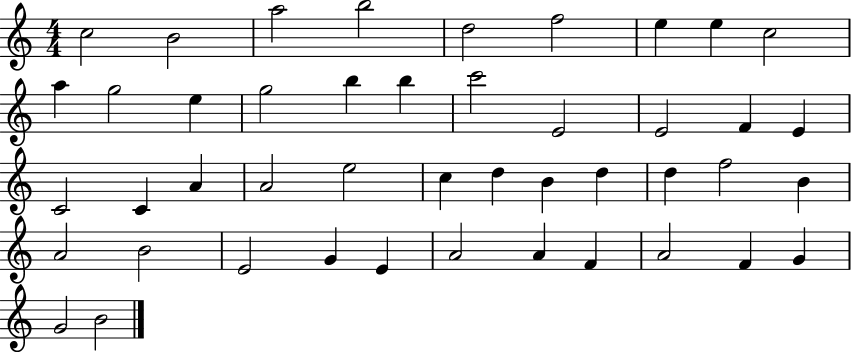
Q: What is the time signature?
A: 4/4